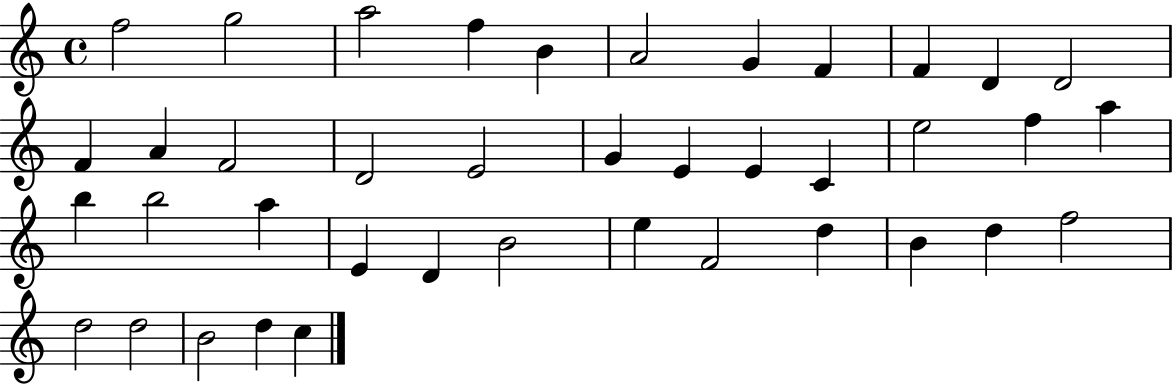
F5/h G5/h A5/h F5/q B4/q A4/h G4/q F4/q F4/q D4/q D4/h F4/q A4/q F4/h D4/h E4/h G4/q E4/q E4/q C4/q E5/h F5/q A5/q B5/q B5/h A5/q E4/q D4/q B4/h E5/q F4/h D5/q B4/q D5/q F5/h D5/h D5/h B4/h D5/q C5/q